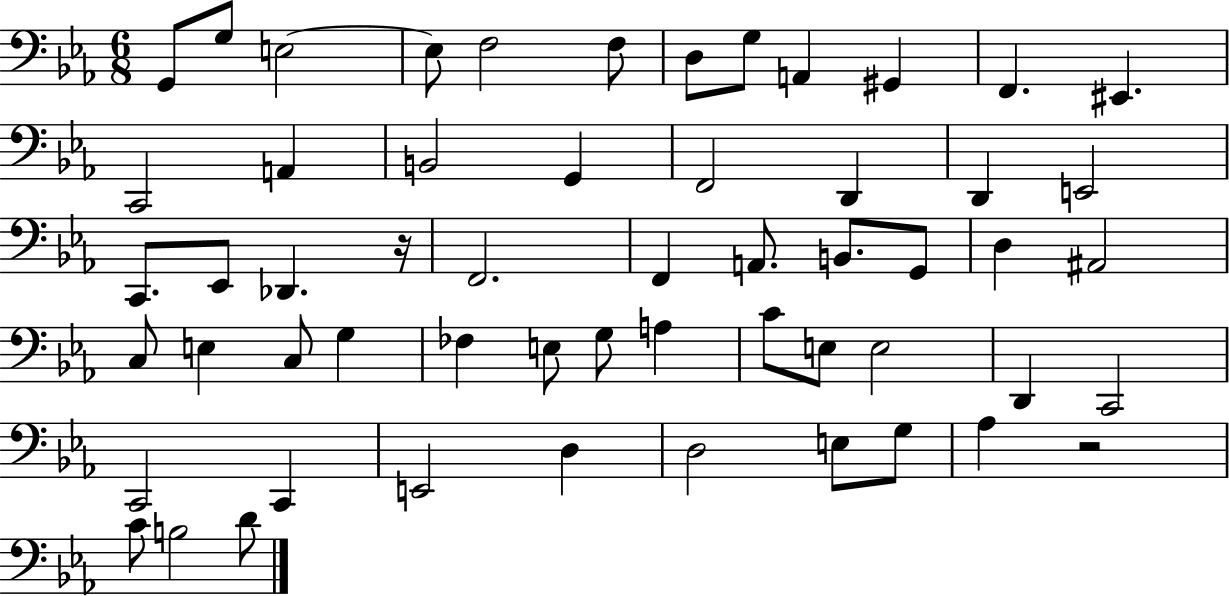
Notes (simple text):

G2/e G3/e E3/h E3/e F3/h F3/e D3/e G3/e A2/q G#2/q F2/q. E#2/q. C2/h A2/q B2/h G2/q F2/h D2/q D2/q E2/h C2/e. Eb2/e Db2/q. R/s F2/h. F2/q A2/e. B2/e. G2/e D3/q A#2/h C3/e E3/q C3/e G3/q Fb3/q E3/e G3/e A3/q C4/e E3/e E3/h D2/q C2/h C2/h C2/q E2/h D3/q D3/h E3/e G3/e Ab3/q R/h C4/e B3/h D4/e